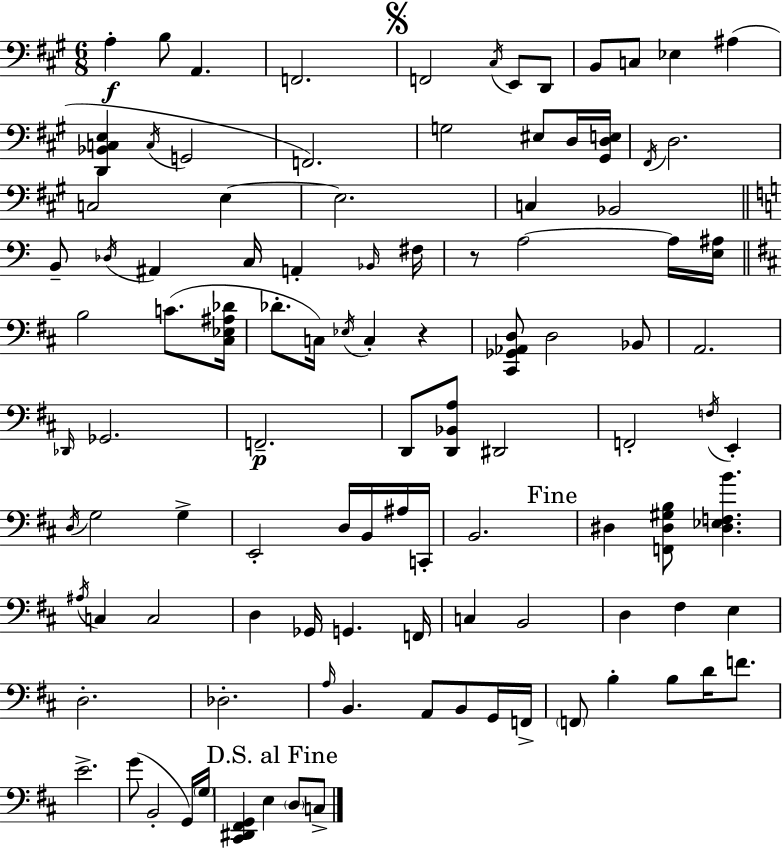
X:1
T:
M:6/8
L:1/8
K:A clef=bass
!f!.A,2 B, A,,3 | =F,,6 !segno!| =F,,4 {/C,/2} E,, D,, | B,, =C, _E,2 (^A,2 |
[D,,_B,,=C,E,]2 {/=C,/2} =G,,4 | =F,,6) | =G,4 ^E, D,/2 [^G,,D,=E,]/2 | {/F,,/2} D,6 |
=C,4 E,2- | E,6 | =C,2 _B,,4 ||
K:Am clef=bass
!tenuto!B,, {/_D,/2} ^A,,2 C,/2 .=A,,2 {_B,,/2} ^F,/2 | z A,4- A,/2 [E,^A,]/2 ||
K:D clef=bass
B,4 (=C3/2 [^C,_E,^A,_D]/2 | ._D3/2 =C,/2) {/_E,/2} .=C,2 z2 | [C,,_G,,_A,,D,] D,4 _B,, | A,,6 |
{_D,,/2} _G,,6 | !p!!tenuto!=F,,6 | D,, [D,,_B,,A,] ^D,,4 | .=F,,4 {/=F,/2} .E,,2 |
{/D,/2} G,4 !accent!G,2 | .E,,4 D,/2 B,,/2 ^A,/2 .=C,,/2 | B,,6 "^Fine"| ^D,2 [=F,,^D,^G,B,] [^D,_E,=F,B]3 |
{/^A,/2} =C,2 =C,4 | D,2 _G,,/2 =G,,3 =F,,/2 | =C,2 B,,4 | D,2 F,2 E,2 |
.D,6 | ._D,6 | {A,/2} B,,3 A,, B,, G,,/2 !accent!=F,,/2 | =F,, .B,2 B, D/2 =F3/2 |
!accent!E6 | (G .B,,4 G,,/2) G,/2 | [C,,^D,,F,,G,,]2 E,2 =D, !accent!=C, "^D.S. al Fine"|]